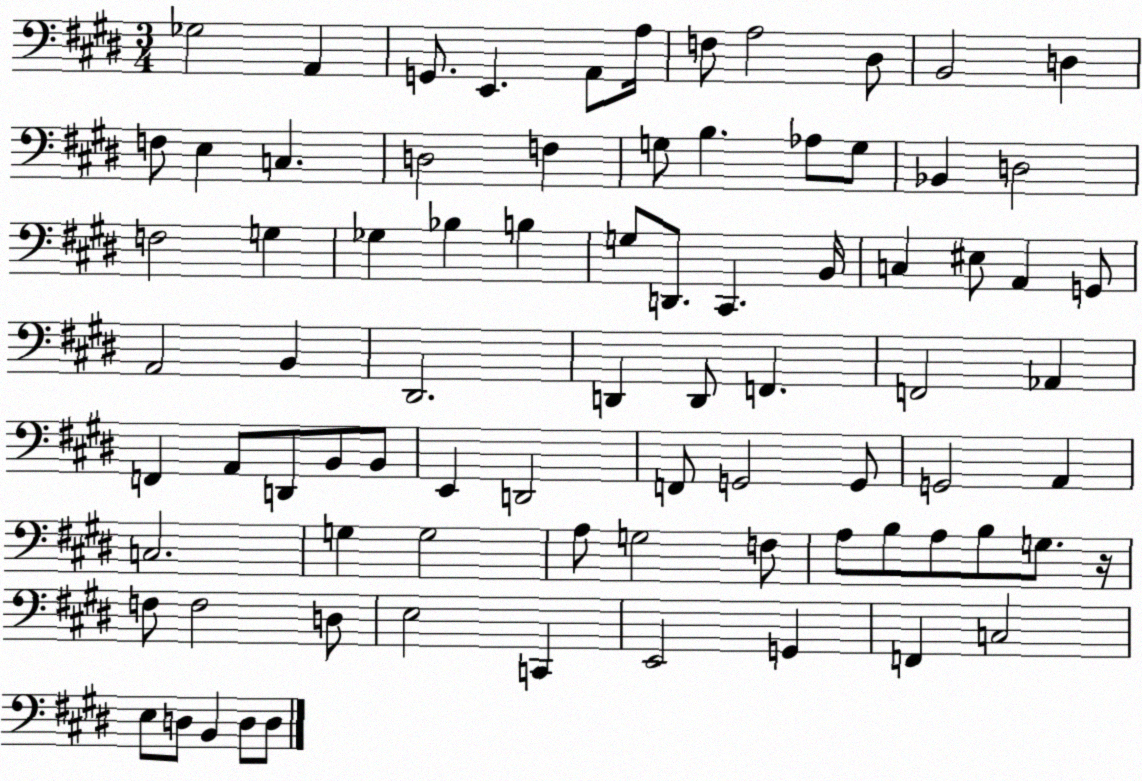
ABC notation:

X:1
T:
M:3/4
L:1/8
K:E clef=bass
_G,4 A,,2 | =G,,3/2 E,,3 A,, A,/2 | =F, A,4 D, | B,,4 =D,2 |
=F, E,2 =C,3 | =D,4 =F,2 | =G, B,3 _A, =G, | _B,,2 =D,4 |
=F,4 =G,2 | _G,2 _B,2 =B,2 | =G, =D,,3/2 C,,3 B,,/2 | =C,2 ^E, A,,2 =G,, |
A,,4 B,,2 | D,,6 | =D,,2 =D,, =F,,3 | =F,,4 _A,,2 |
=F,,2 A,, =D,, B,, B,, | E,,2 =D,,4 | =F,, =G,,4 =G,, | =G,,4 A,,2 |
=C,6 | =G,2 =G,4 | A, =G,4 =F, | A, B, A, B, =G,3/2 z/2 |
=F, =F,4 =D, | E,4 =C,,2 | E,,4 =G,,2 | =F,,2 =C,4 |
E, =D, B,,2 =D, =D, |]